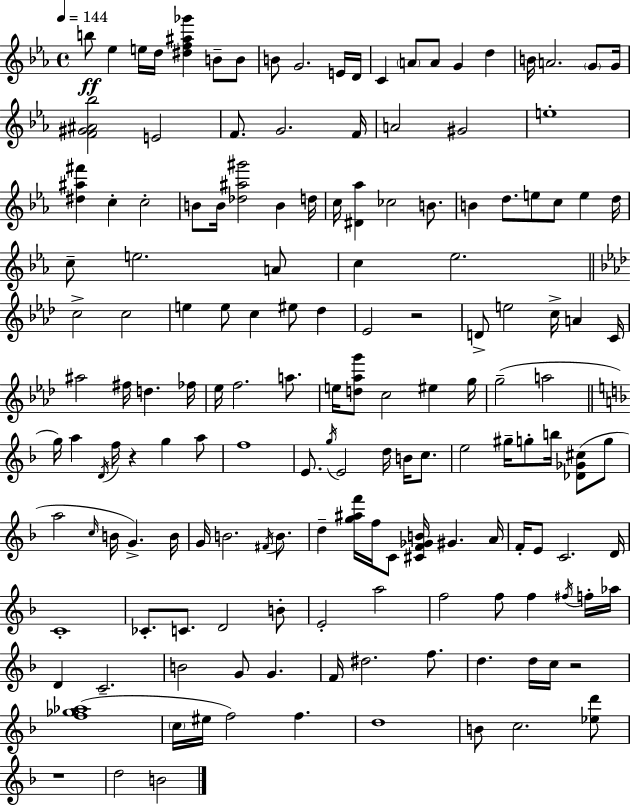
B5/e Eb5/q E5/s D5/s [D#5,F5,A#5,Gb6]/q B4/e B4/e B4/e G4/h. E4/s D4/s C4/q A4/e A4/e G4/q D5/q B4/s A4/h. G4/e G4/s [F4,G#4,A#4,Bb5]/h E4/h F4/e. G4/h. F4/s A4/h G#4/h E5/w [D#5,A#5,F#6]/q C5/q C5/h B4/e B4/s [Db5,A#5,G#6]/h B4/q D5/s C5/s [D#4,Ab5]/q Cb5/h B4/e. B4/q D5/e. E5/e C5/e E5/q D5/s C5/e E5/h. A4/e C5/q Eb5/h. C5/h C5/h E5/q E5/e C5/q E#5/e Db5/q Eb4/h R/h D4/e E5/h C5/s A4/q C4/s A#5/h F#5/s D5/q. Fb5/s Eb5/s F5/h. A5/e. E5/s [D5,Ab5,G6]/e C5/h E#5/q G5/s G5/h A5/h G5/s A5/q {D4/s} F5/s R/q G5/q A5/e F5/w E4/e. {G5/s} E4/h D5/s B4/s C5/e. E5/h G#5/s G5/e B5/s [Db4,Gb4,C#5]/e G5/e A5/h {C5/s} B4/s G4/q. B4/s G4/s B4/h. {F#4/s} B4/e. D5/q [G5,A#5,F6]/s F5/s C4/e [C#4,F4,Gb4,B4]/s G#4/q. A4/s F4/s E4/e C4/h. D4/s C4/w Cb4/e. C4/e. D4/h B4/e E4/h A5/h F5/h F5/e F5/q {F#5/s} F5/s Ab5/s D4/q C4/h. B4/h G4/e G4/q. F4/s D#5/h. F5/e. D5/q. D5/s C5/s R/h [F5,Gb5,Ab5]/w C5/s E#5/s F5/h F5/q. D5/w B4/e C5/h. [Eb5,D6]/e R/w D5/h B4/h